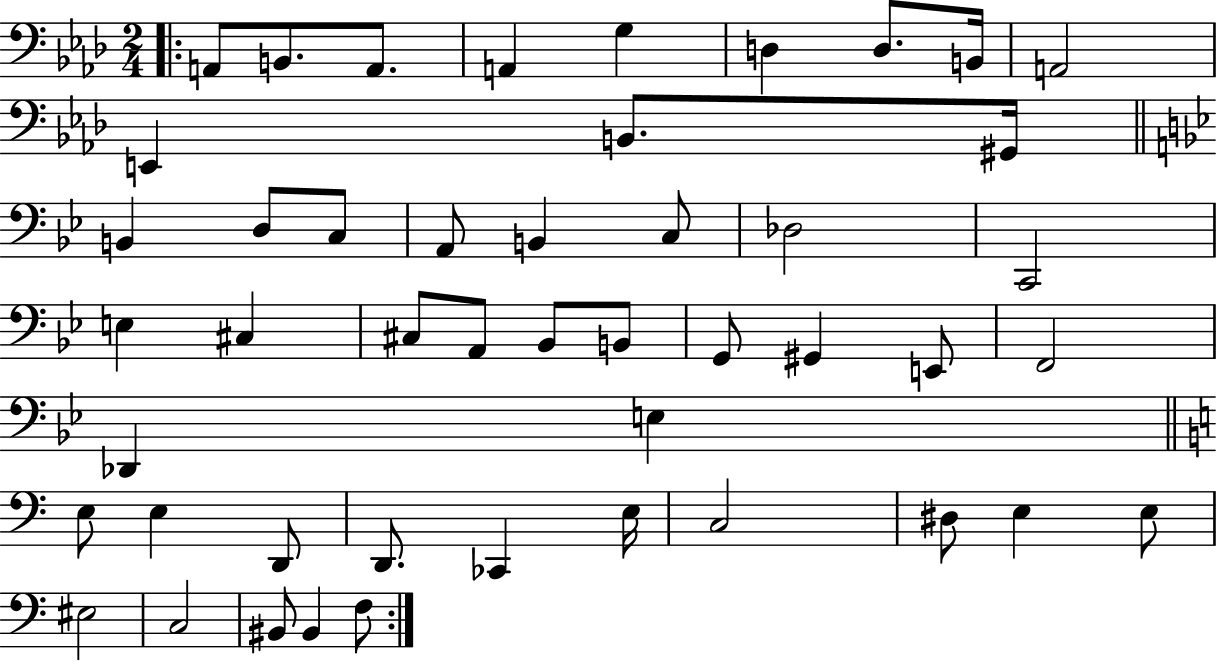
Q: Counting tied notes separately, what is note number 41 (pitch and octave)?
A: E3